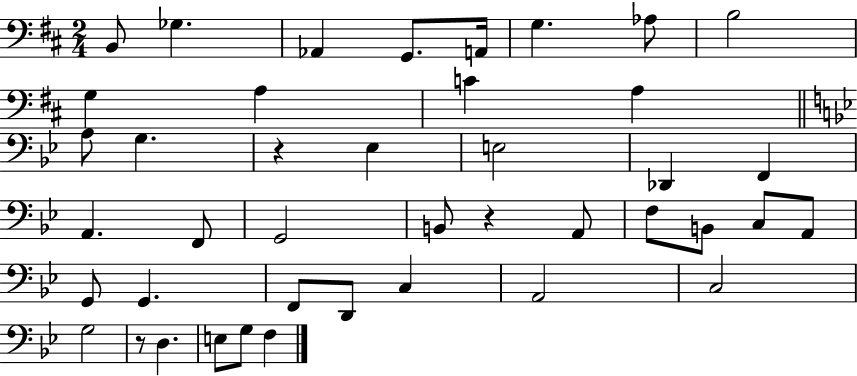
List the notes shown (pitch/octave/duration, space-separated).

B2/e Gb3/q. Ab2/q G2/e. A2/s G3/q. Ab3/e B3/h G3/q A3/q C4/q A3/q A3/e G3/q. R/q Eb3/q E3/h Db2/q F2/q A2/q. F2/e G2/h B2/e R/q A2/e F3/e B2/e C3/e A2/e G2/e G2/q. F2/e D2/e C3/q A2/h C3/h G3/h R/e D3/q. E3/e G3/e F3/q